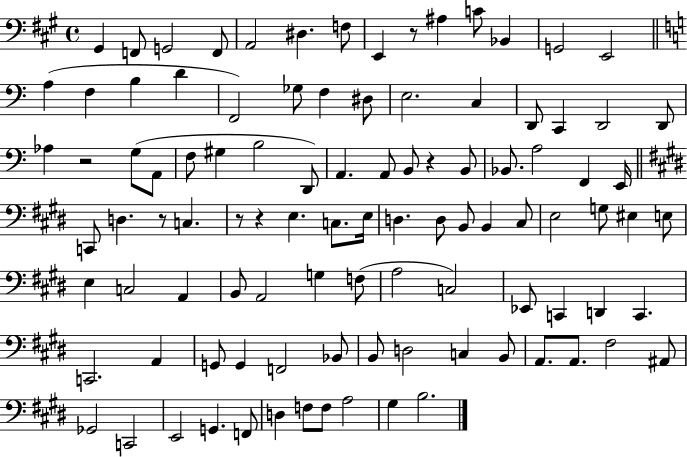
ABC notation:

X:1
T:
M:C
L:1/8
K:A clef=bass
G,,2 =F,, =G,,4 =F,, | A,,4 ^D,3 =F, | E,,2 z ^A,2 =C _B,,2 | =G,,4 E,,4 ||
K:C clef=bass
(A,2 F,2 B,2 D2 | F,,4) _G, F,2 ^D, | E,6 C,2 | D,, C,,2 D,,4 D,, |
_A,2 z4 (G, =A,, | F, ^G,2 B,4 D,,) | A,,3 A,, B,, z2 B,, | _B,,3/2 A,4 F,,2 E,,/2 ||
K:E clef=bass
=C,, =D,3 z =C,3 | z z2 E,3 =C,3/2 E,/2 | =D,3 =D, B,, B,,2 C, | E,4 =G, ^E,2 =E, |
E,2 =C,4 A,,2 | B,, A,,4 =G,2 (=F, | A,4 =C,4) | _E,, =C,,2 =D,,2 =C,,3 |
=C,,6 A,,2 | =G,, =G,,2 =F,,4 _B,, | B,, =D,4 =C,2 B,, | A,,3/2 A,,3/2 F,4 ^A,, |
_G,,4 =C,,4 | E,,4 =G,,3 =F,, | =D,2 =F, =F, A,4 | G,2 B,6 |]